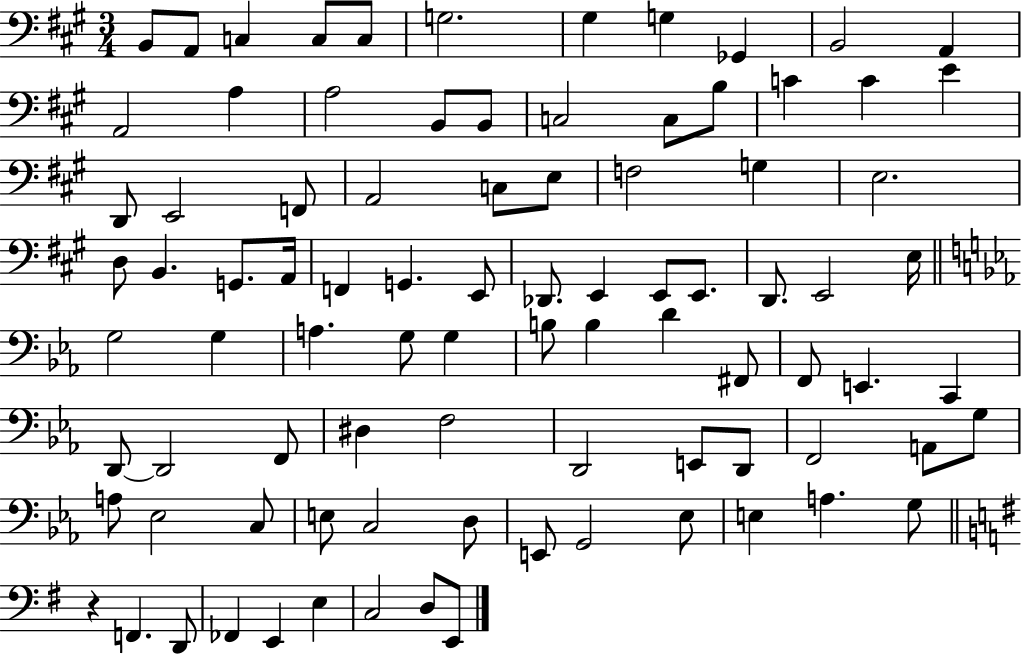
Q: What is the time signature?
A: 3/4